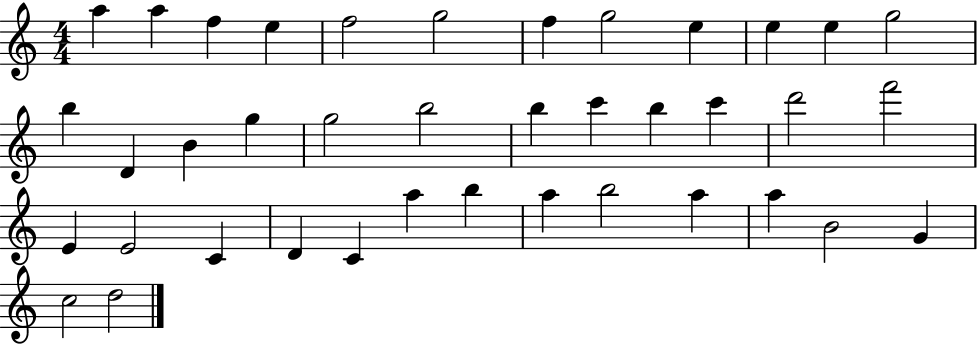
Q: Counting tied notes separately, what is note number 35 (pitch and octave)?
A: A5